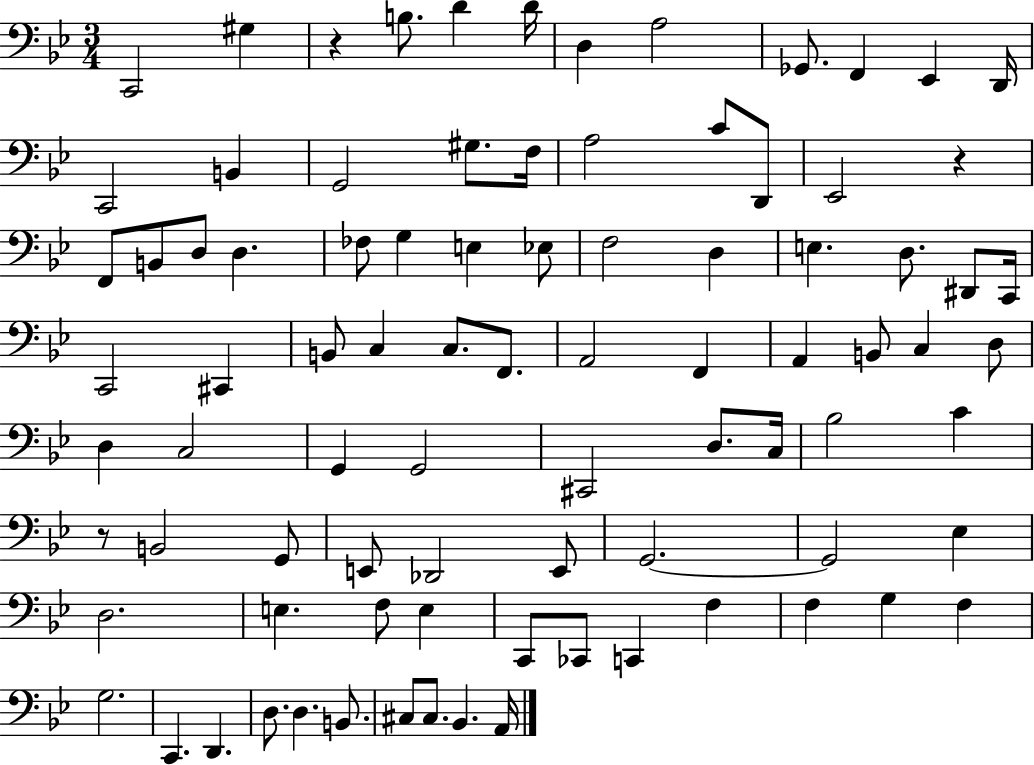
C2/h G#3/q R/q B3/e. D4/q D4/s D3/q A3/h Gb2/e. F2/q Eb2/q D2/s C2/h B2/q G2/h G#3/e. F3/s A3/h C4/e D2/e Eb2/h R/q F2/e B2/e D3/e D3/q. Fb3/e G3/q E3/q Eb3/e F3/h D3/q E3/q. D3/e. D#2/e C2/s C2/h C#2/q B2/e C3/q C3/e. F2/e. A2/h F2/q A2/q B2/e C3/q D3/e D3/q C3/h G2/q G2/h C#2/h D3/e. C3/s Bb3/h C4/q R/e B2/h G2/e E2/e Db2/h E2/e G2/h. G2/h Eb3/q D3/h. E3/q. F3/e E3/q C2/e Cb2/e C2/q F3/q F3/q G3/q F3/q G3/h. C2/q. D2/q. D3/e. D3/q. B2/e. C#3/e C#3/e. Bb2/q. A2/s